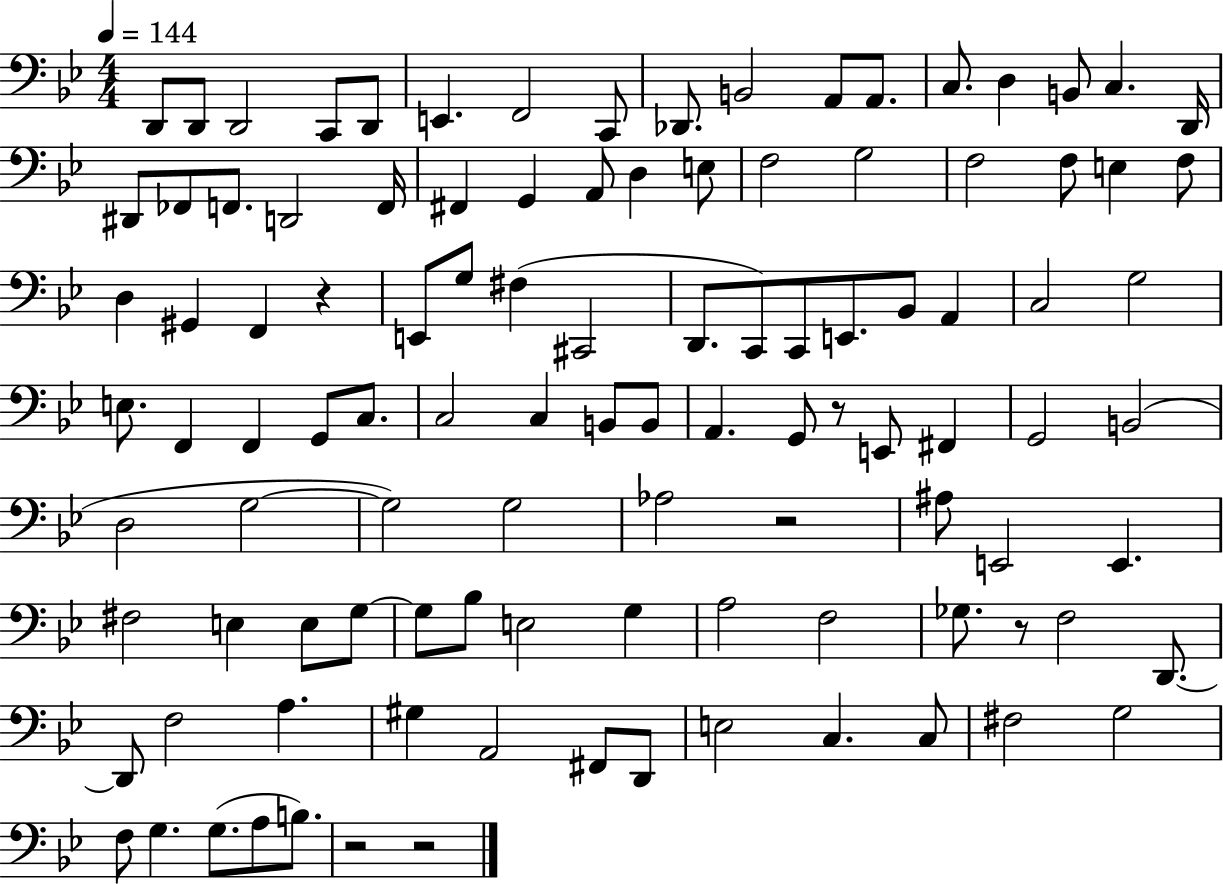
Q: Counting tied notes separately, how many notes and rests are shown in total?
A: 107